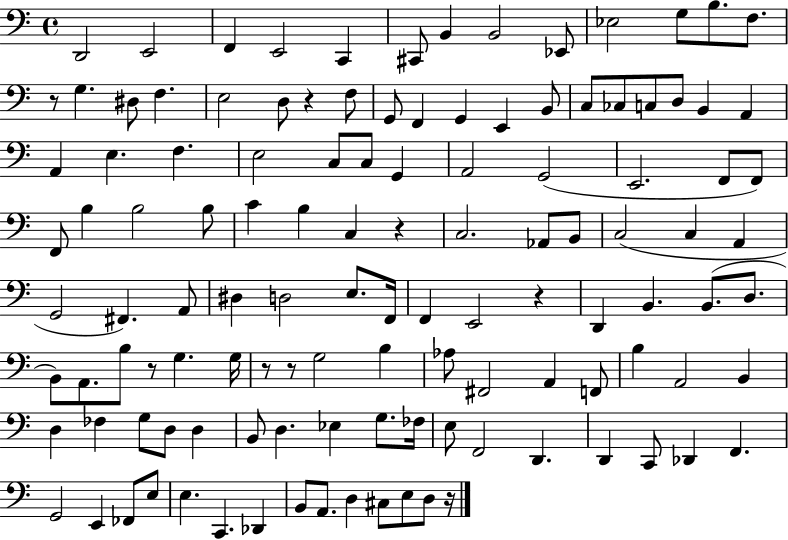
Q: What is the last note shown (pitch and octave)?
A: D3